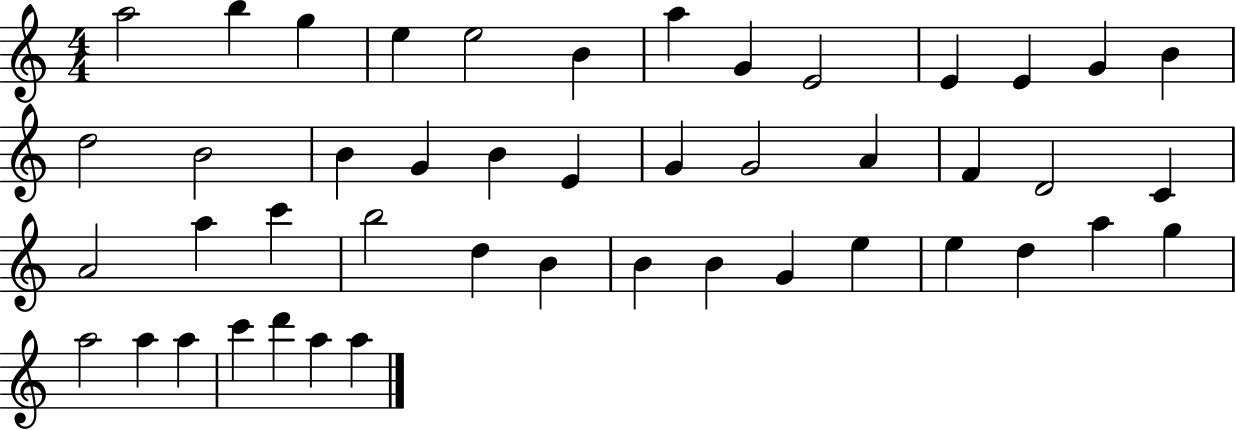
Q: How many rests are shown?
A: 0